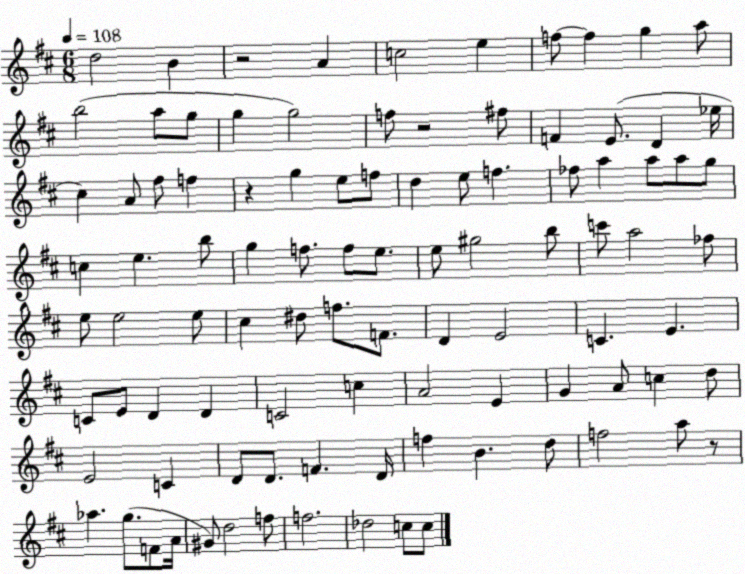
X:1
T:
M:6/8
L:1/8
Q:1/4=108
K:D
d4 B2 | z4 A2 | =c4 e2 | =f- =f2 g2 a |
(b4 a g | g2 g4) | =f z4 ^f | =F2 (E3/2 D2 _e/2 |
c2) A f =f2 | z2 g2 e =f | d2 e =f3 | _f a2 a a g |
=c2 e3 b | g2 =f3/2 =f e3/2 | e ^g4 b | =c' a4 _f |
e e4 e | c2 ^d =f3/2 =F3/2 | D2 E4 | =C3 E3 |
=C E D2 D2 | =C4 =c2 | A4 E2 | G2 A =c2 d |
E4 =C2 | D D3/2 =F3 D/2 | =f2 B3 d | =f4 a z |
_a3 (g3/2 =F =A/2 | ^G) d4 =f | =f6 | _d4 =c =c |]